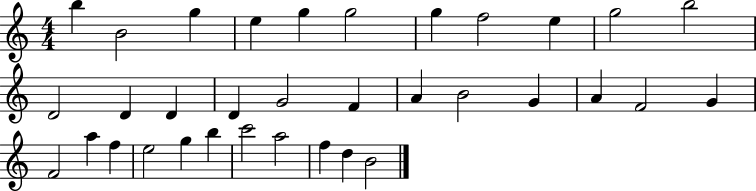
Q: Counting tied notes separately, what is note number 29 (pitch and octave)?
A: B5